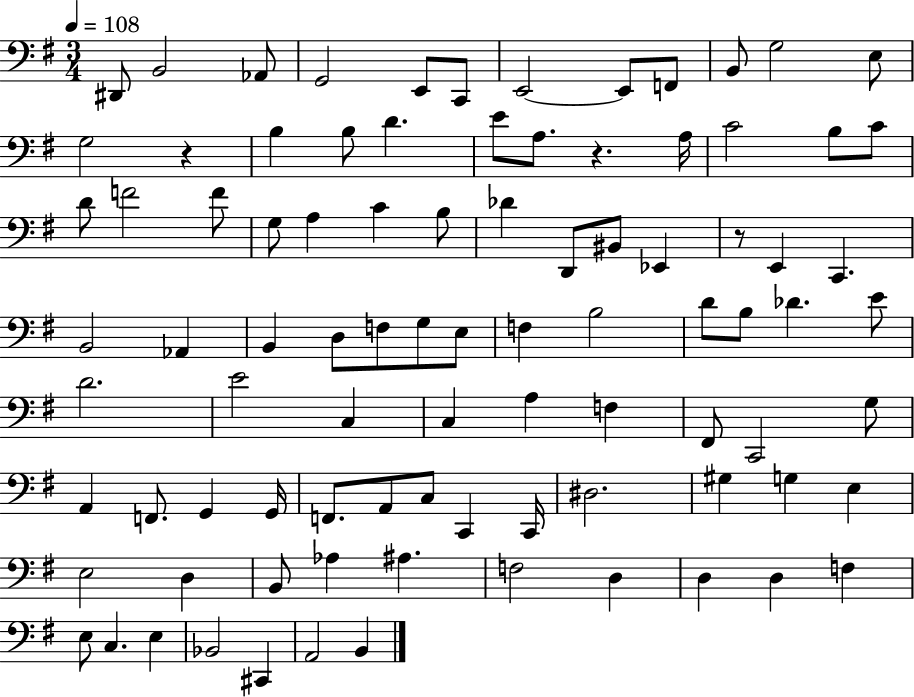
{
  \clef bass
  \numericTimeSignature
  \time 3/4
  \key g \major
  \tempo 4 = 108
  dis,8 b,2 aes,8 | g,2 e,8 c,8 | e,2~ e,8 f,8 | b,8 g2 e8 | \break g2 r4 | b4 b8 d'4. | e'8 a8. r4. a16 | c'2 b8 c'8 | \break d'8 f'2 f'8 | g8 a4 c'4 b8 | des'4 d,8 bis,8 ees,4 | r8 e,4 c,4. | \break b,2 aes,4 | b,4 d8 f8 g8 e8 | f4 b2 | d'8 b8 des'4. e'8 | \break d'2. | e'2 c4 | c4 a4 f4 | fis,8 c,2 g8 | \break a,4 f,8. g,4 g,16 | f,8. a,8 c8 c,4 c,16 | dis2. | gis4 g4 e4 | \break e2 d4 | b,8 aes4 ais4. | f2 d4 | d4 d4 f4 | \break e8 c4. e4 | bes,2 cis,4 | a,2 b,4 | \bar "|."
}